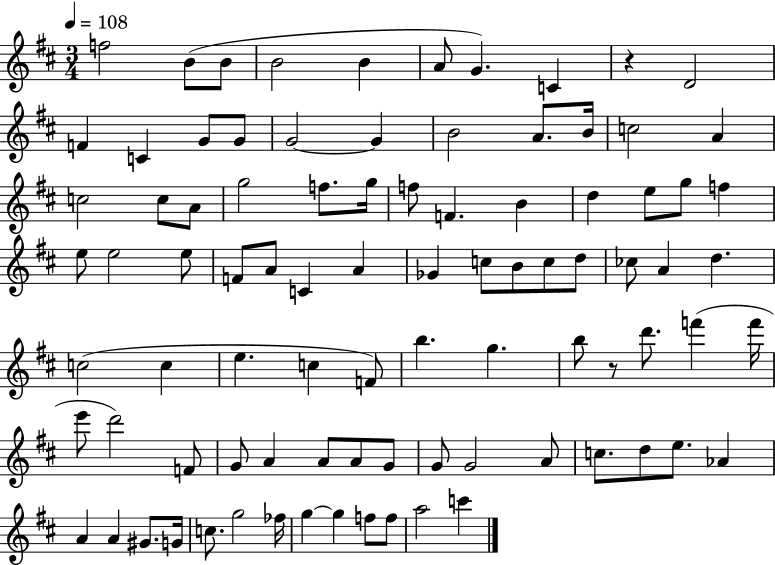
{
  \clef treble
  \numericTimeSignature
  \time 3/4
  \key d \major
  \tempo 4 = 108
  f''2 b'8( b'8 | b'2 b'4 | a'8 g'4.) c'4 | r4 d'2 | \break f'4 c'4 g'8 g'8 | g'2~ g'4 | b'2 a'8. b'16 | c''2 a'4 | \break c''2 c''8 a'8 | g''2 f''8. g''16 | f''8 f'4. b'4 | d''4 e''8 g''8 f''4 | \break e''8 e''2 e''8 | f'8 a'8 c'4 a'4 | ges'4 c''8 b'8 c''8 d''8 | ces''8 a'4 d''4. | \break c''2( c''4 | e''4. c''4 f'8) | b''4. g''4. | b''8 r8 d'''8. f'''4( f'''16 | \break e'''8 d'''2) f'8 | g'8 a'4 a'8 a'8 g'8 | g'8 g'2 a'8 | c''8. d''8 e''8. aes'4 | \break a'4 a'4 gis'8. g'16 | c''8. g''2 fes''16 | g''4~ g''4 f''8 f''8 | a''2 c'''4 | \break \bar "|."
}